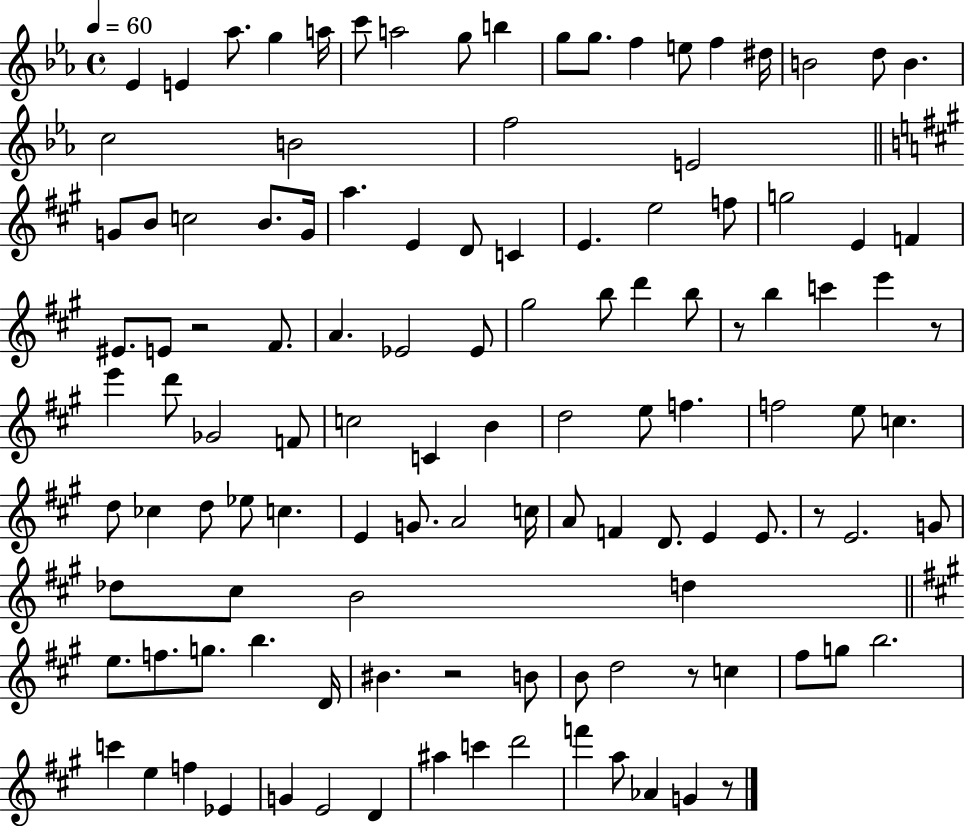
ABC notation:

X:1
T:
M:C
L:1/8
Q:1/4=60
K:Eb
E2 =E2 a3/2 g2 =a/2 | c' =a4 g =b2 | g g3/2 f2 =e f2 ^d/2 | =B4 d =B3 |
c4 =B4 | f4 =E4 ||
K:A
=G B =c4 B3/2 =G/2 | a3 E2 D =C2 | E3 e4 =f | =g4 E2 =F2 |
^E3/2 =E z4 F3/2 | A3 _E4 _E | g4 b d'2 b | z b2 =c'2 e'2 z |
e'2 d' _G4 =F | =c4 =C2 B2 | d4 e =f3 | =f4 e =c3 |
d _c2 d _e =c3 | E2 =G3/2 A4 =c/2 | A =F2 D3/2 E2 E3/2 | z E6 =G |
_d c B4 =d2 ||
K:A
e3/2 =f3/2 =g3/2 b3 D/2 | ^B3 z4 =B | B d4 z =c2 | f =g b6 |
=c'2 e2 =f2 _E2 | =G2 E4 D2 | ^a2 =c'2 d'4 | =f'2 a _A2 =G2 z |]